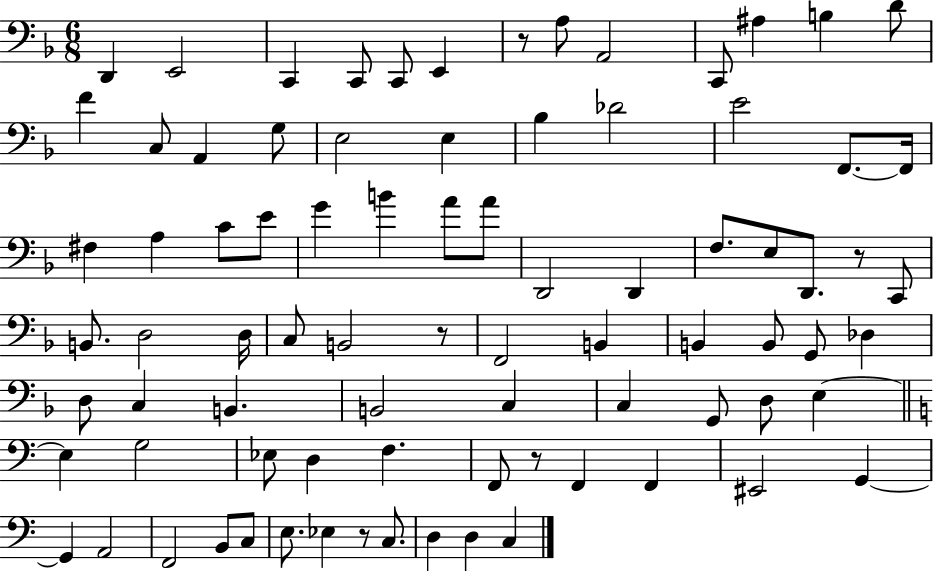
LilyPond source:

{
  \clef bass
  \numericTimeSignature
  \time 6/8
  \key f \major
  d,4 e,2 | c,4 c,8 c,8 e,4 | r8 a8 a,2 | c,8 ais4 b4 d'8 | \break f'4 c8 a,4 g8 | e2 e4 | bes4 des'2 | e'2 f,8.~ f,16 | \break fis4 a4 c'8 e'8 | g'4 b'4 a'8 a'8 | d,2 d,4 | f8. e8 d,8. r8 c,8 | \break b,8. d2 d16 | c8 b,2 r8 | f,2 b,4 | b,4 b,8 g,8 des4 | \break d8 c4 b,4. | b,2 c4 | c4 g,8 d8 e4~ | \bar "||" \break \key c \major e4 g2 | ees8 d4 f4. | f,8 r8 f,4 f,4 | eis,2 g,4~ | \break g,4 a,2 | f,2 b,8 c8 | e8. ees4 r8 c8. | d4 d4 c4 | \break \bar "|."
}